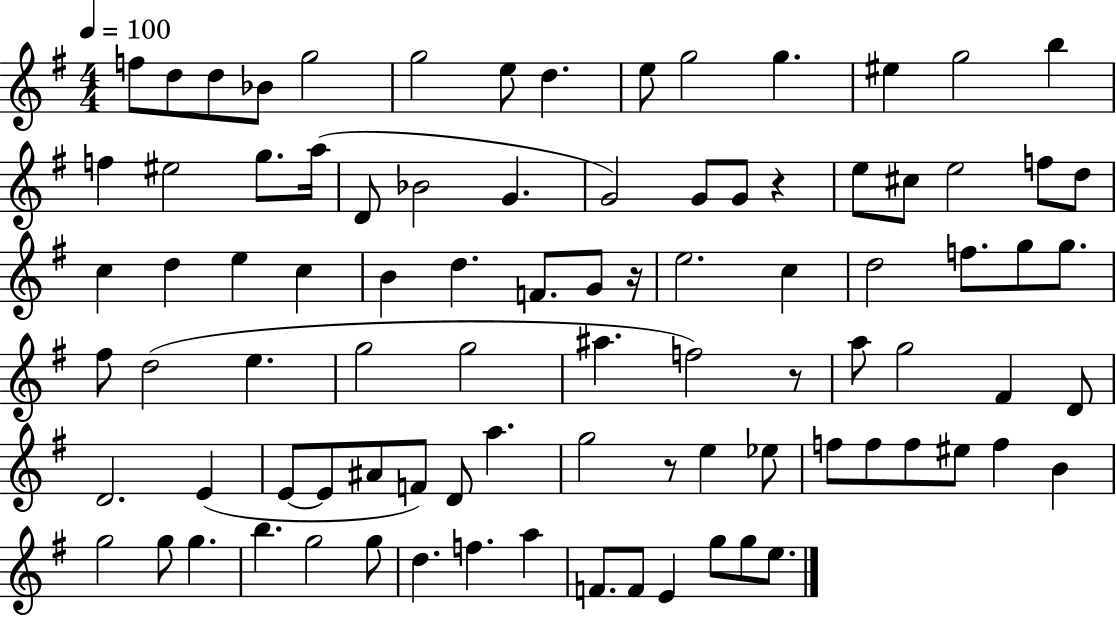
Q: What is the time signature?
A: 4/4